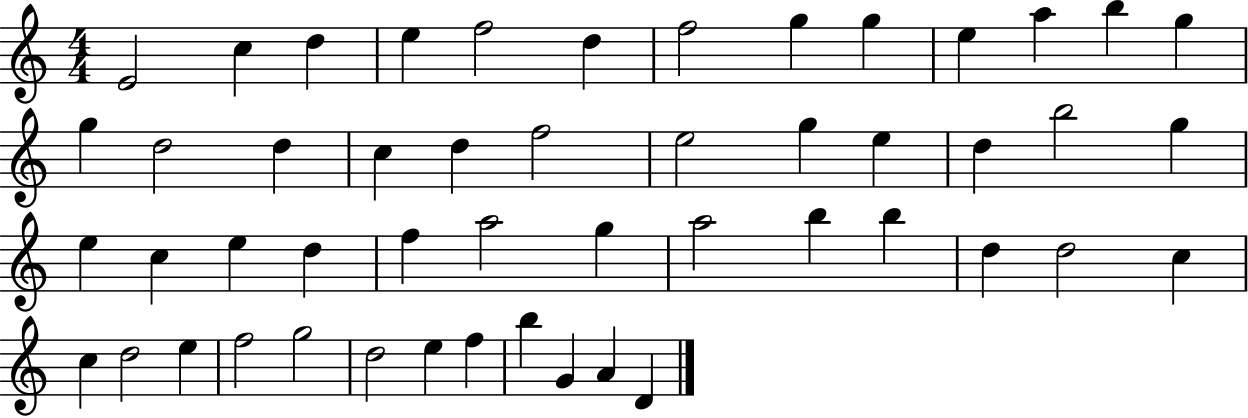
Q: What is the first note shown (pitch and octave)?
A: E4